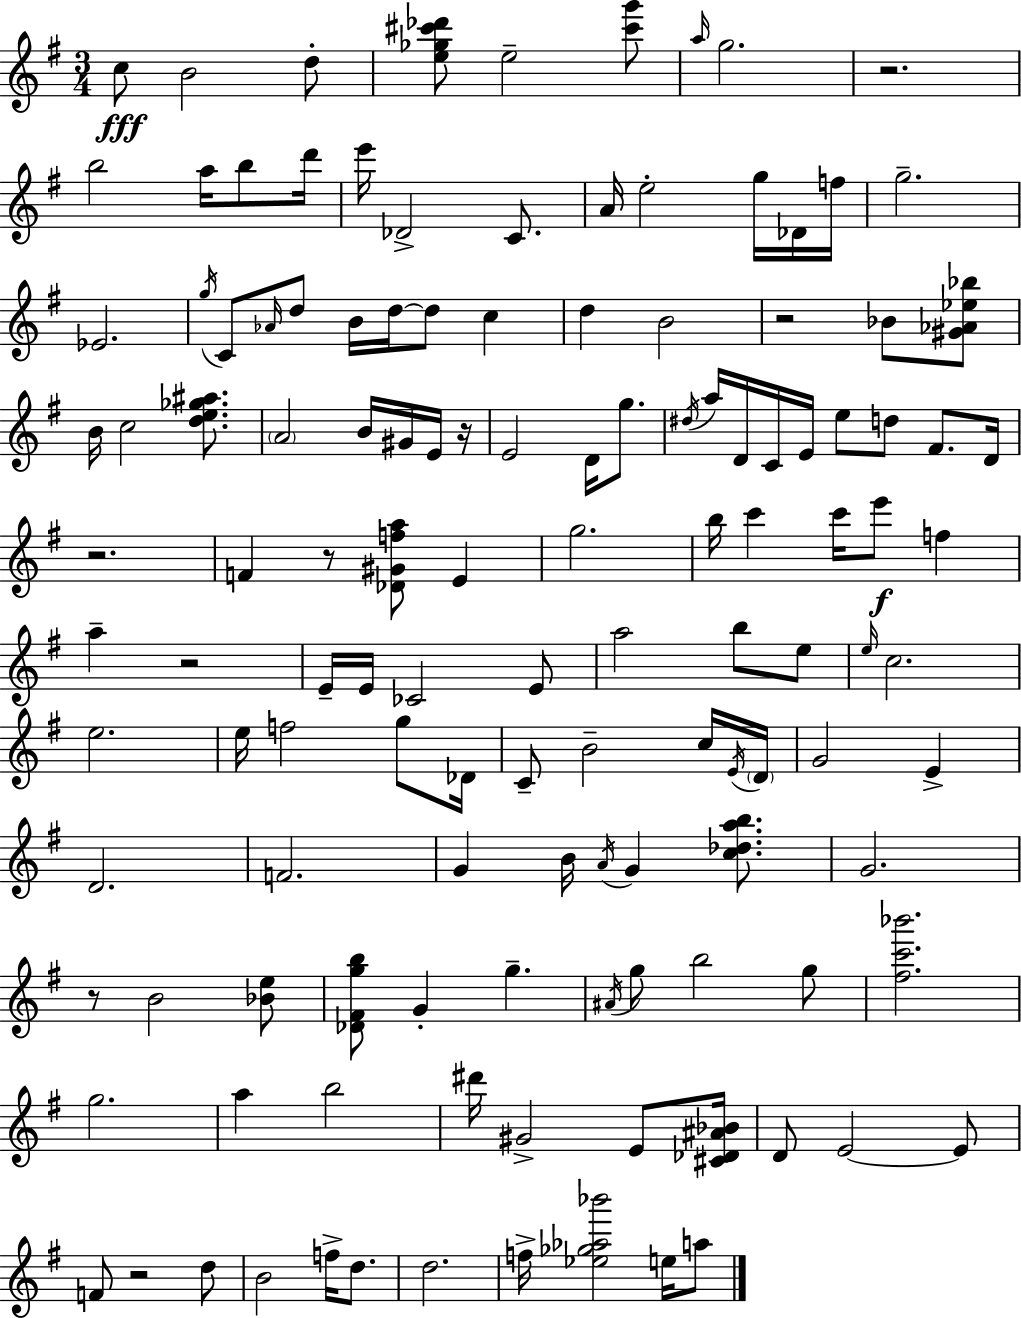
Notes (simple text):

C5/e B4/h D5/e [E5,Gb5,C#6,Db6]/e E5/h [C#6,G6]/e {A5/s} G5/h. R/h. B5/h A5/s B5/e D6/s E6/s Db4/h C4/e. A4/s E5/h G5/s Db4/s F5/s G5/h. Eb4/h. {G5/s} C4/e {Ab4/s} D5/e B4/s D5/s D5/e C5/q D5/q B4/h R/h Bb4/e [G#4,Ab4,Eb5,Bb5]/e B4/s C5/h [D5,E5,Gb5,A#5]/e. A4/h B4/s G#4/s E4/s R/s E4/h D4/s G5/e. {D#5/s} A5/s D4/s C4/s E4/s E5/e D5/e F#4/e. D4/s R/h. F4/q R/e [Db4,G#4,F5,A5]/e E4/q G5/h. B5/s C6/q C6/s E6/e F5/q A5/q R/h E4/s E4/s Cb4/h E4/e A5/h B5/e E5/e {E5/s} C5/h. E5/h. E5/s F5/h G5/e Db4/s C4/e B4/h C5/s {E4/s} D4/s G4/h E4/q D4/h. F4/h. G4/q B4/s {A4/s} G4/q [C5,Db5,A5,B5]/e. G4/h. R/e B4/h [Bb4,E5]/e [Db4,F#4,G5,B5]/e G4/q G5/q. {A#4/s} G5/e B5/h G5/e [F#5,C6,Bb6]/h. G5/h. A5/q B5/h D#6/s G#4/h E4/e [C#4,Db4,A#4,Bb4]/s D4/e E4/h E4/e F4/e R/h D5/e B4/h F5/s D5/e. D5/h. F5/s [Eb5,Gb5,Ab5,Bb6]/h E5/s A5/e